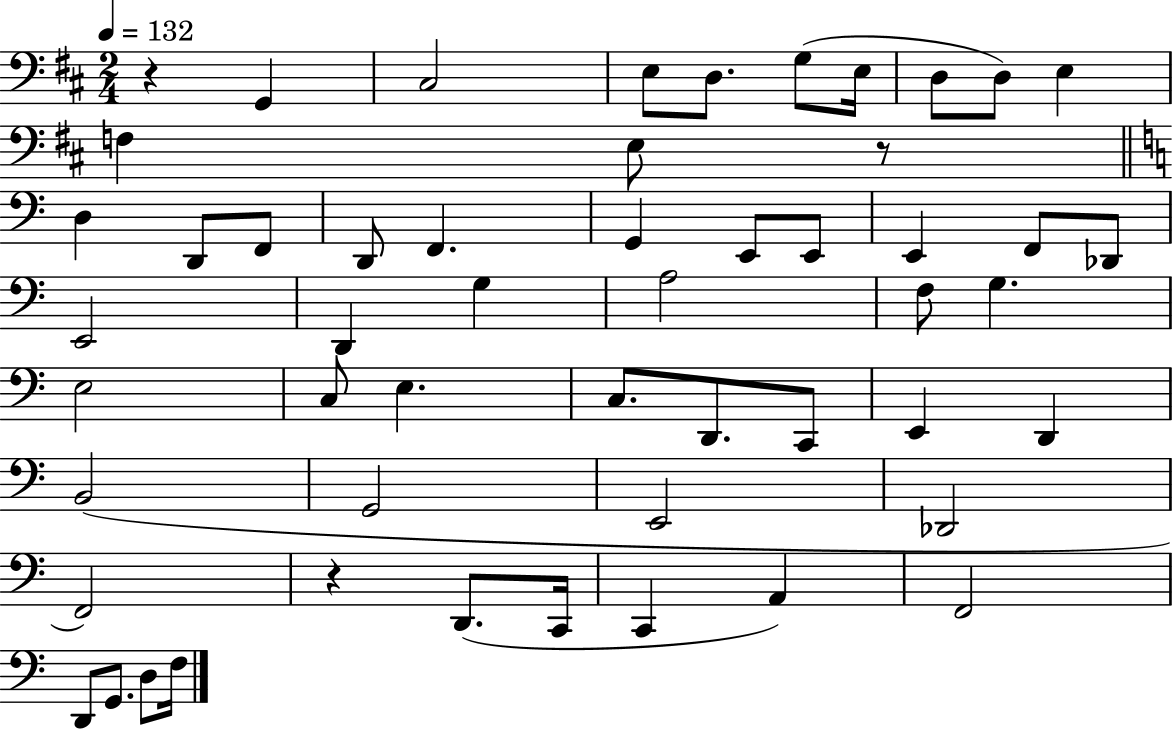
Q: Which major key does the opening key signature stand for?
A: D major